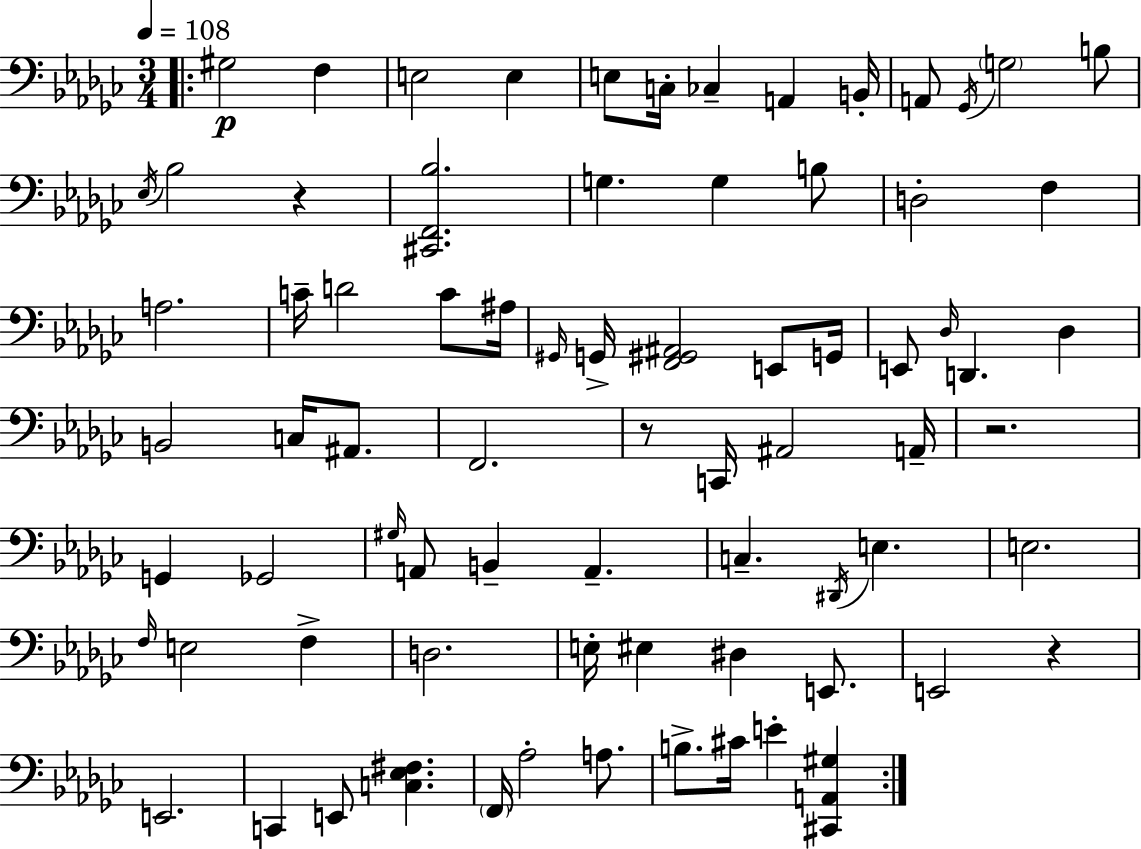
X:1
T:
M:3/4
L:1/8
Q:1/4=108
K:Ebm clef=bass
|: !p!^G,4 F,2 | =E,4 =E,2 | =E, .=C,/2 !tenuto!_C,2 =A,,2 .=B,,/2 | =A,, {/G,,/2} =G,4 =B, |
{/E,/2} B,4 z2 | [^C,,F,,B,]6 | =G,3 =G,2 =B, | .=D,4 F,2 |
=A,6 | !tenuto!=C/2 =D4 =C ^A,/2 | {^G,,/2} !accent!=G,,/2 [F,,^G,,^A,,]4 =E,, =G,,/2 | =E,, {D,/2} =D,,3 _D,2 |
=B,,4 =C,/2 ^A,,3/2 | F,,6 | z =C,,/2 ^A,,4 !tenuto!=A,,/2 | z6 |
=G,,2 _G,,4 | {^G,/2} =A,, !tenuto!=B,,2 !tenuto!=A,,3 | !tenuto!=C,3 {/^D,,/2} =E,3 | =E,6 |
{F,/2} =E,4 !accent!F,2 | =D,6 | .=E,/2 ^E,2 ^D,2 =E,,3/2 | =E,,4 z2 |
=E,,6 | =C,,2 =E,, [=C,_E,^F,]3 | F,,/2 .A,4 =A,3/2 | !accent!=B,3/2 ^C/2 .=E2 [^C,,=A,,^G,]2 :|